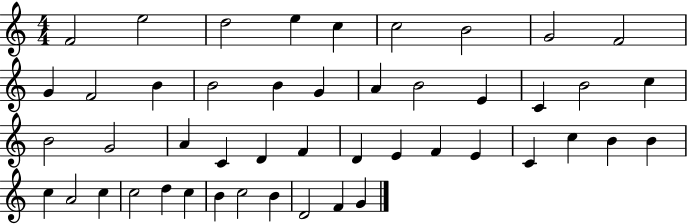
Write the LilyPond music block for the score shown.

{
  \clef treble
  \numericTimeSignature
  \time 4/4
  \key c \major
  f'2 e''2 | d''2 e''4 c''4 | c''2 b'2 | g'2 f'2 | \break g'4 f'2 b'4 | b'2 b'4 g'4 | a'4 b'2 e'4 | c'4 b'2 c''4 | \break b'2 g'2 | a'4 c'4 d'4 f'4 | d'4 e'4 f'4 e'4 | c'4 c''4 b'4 b'4 | \break c''4 a'2 c''4 | c''2 d''4 c''4 | b'4 c''2 b'4 | d'2 f'4 g'4 | \break \bar "|."
}